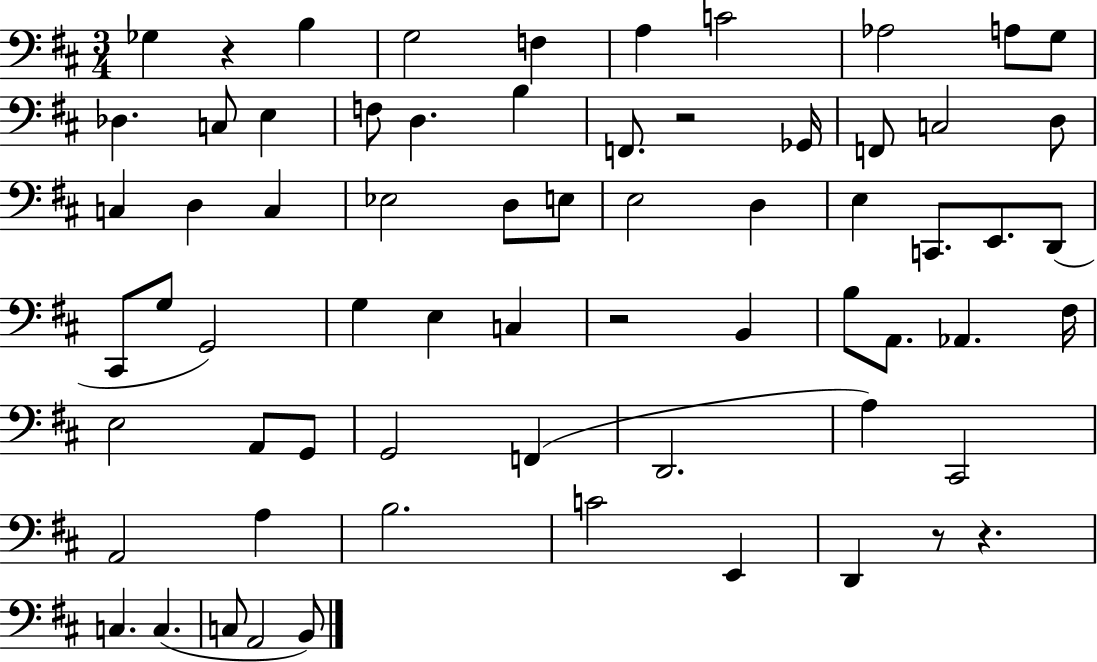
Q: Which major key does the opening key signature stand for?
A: D major